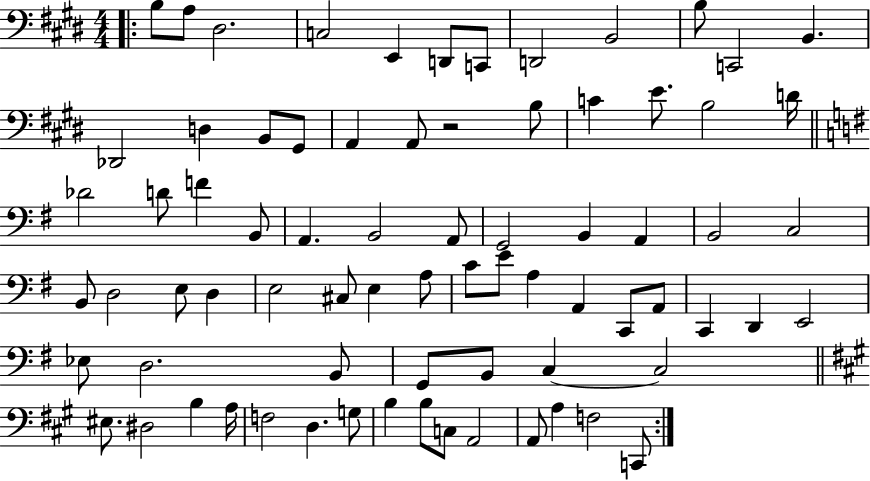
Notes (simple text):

B3/e A3/e D#3/h. C3/h E2/q D2/e C2/e D2/h B2/h B3/e C2/h B2/q. Db2/h D3/q B2/e G#2/e A2/q A2/e R/h B3/e C4/q E4/e. B3/h D4/s Db4/h D4/e F4/q B2/e A2/q. B2/h A2/e G2/h B2/q A2/q B2/h C3/h B2/e D3/h E3/e D3/q E3/h C#3/e E3/q A3/e C4/e E4/e A3/q A2/q C2/e A2/e C2/q D2/q E2/h Eb3/e D3/h. B2/e G2/e B2/e C3/q C3/h E#3/e. D#3/h B3/q A3/s F3/h D3/q. G3/e B3/q B3/e C3/e A2/h A2/e A3/q F3/h C2/e